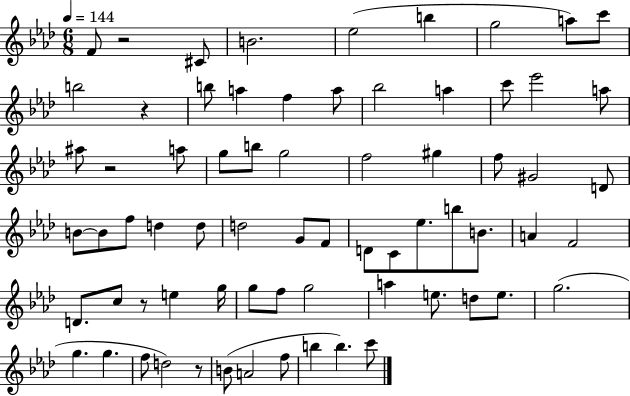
F4/e R/h C#4/e B4/h. Eb5/h B5/q G5/h A5/e C6/e B5/h R/q B5/e A5/q F5/q A5/e Bb5/h A5/q C6/e Eb6/h A5/e A#5/e R/h A5/e G5/e B5/e G5/h F5/h G#5/q F5/e G#4/h D4/e B4/e B4/e F5/e D5/q D5/e D5/h G4/e F4/e D4/e C4/e Eb5/e. B5/e B4/e. A4/q F4/h D4/e. C5/e R/e E5/q G5/s G5/e F5/e G5/h A5/q E5/e. D5/e E5/e. G5/h. G5/q. G5/q. F5/e D5/h R/e B4/e A4/h F5/e B5/q B5/q. C6/e